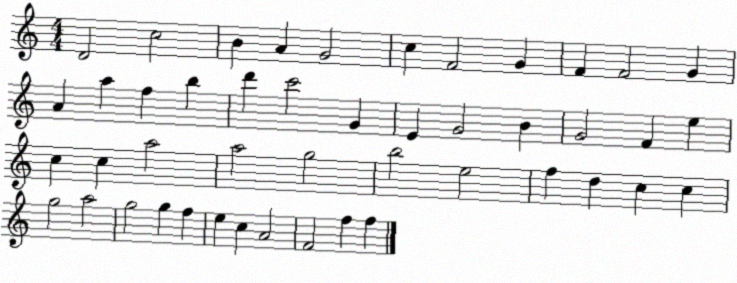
X:1
T:
M:4/4
L:1/8
K:C
D4 c4 | B2 A2 G4 | c2 F4 G2 | F2 F4 G2 |
A2 a2 f2 b2 | d'2 c'4 G2 | E2 G4 B2 | G4 F2 e2 |
c2 c2 a4 | a4 g4 | b4 e4 | f2 d2 c2 c2 |
g4 a4 | g4 g2 f2 | e2 c2 A4 | F4 f2 f2 |]